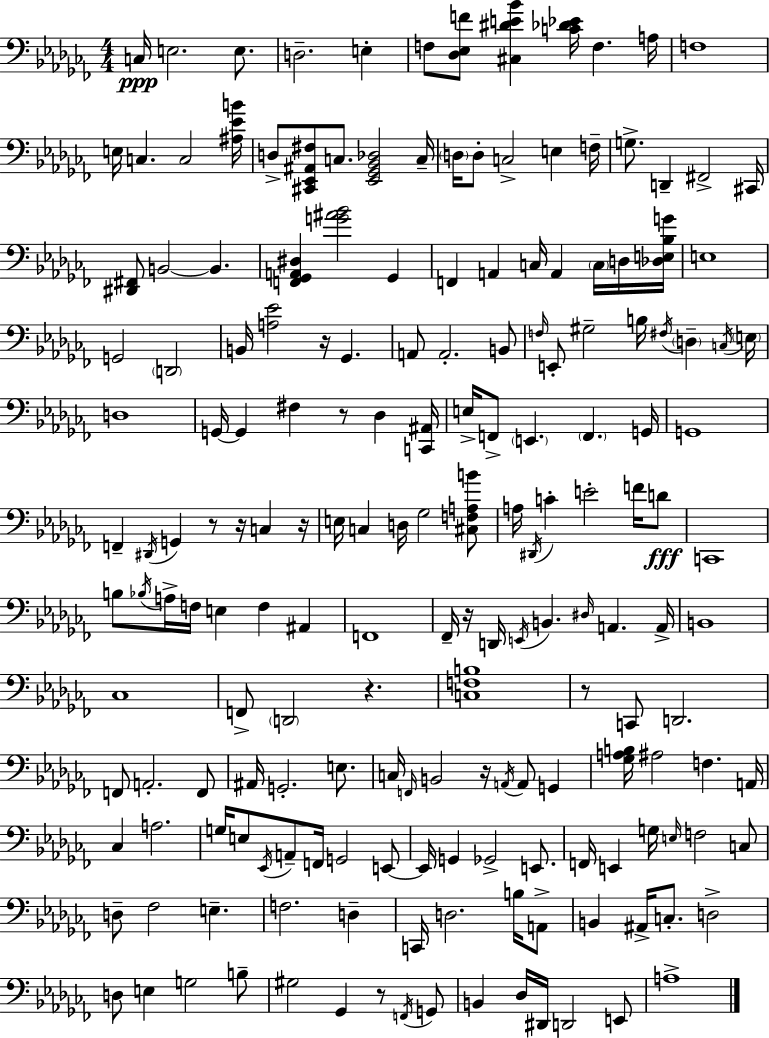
C3/s E3/h. E3/e. D3/h. E3/q F3/e [Db3,Eb3,F4]/e [C#3,D#4,E4,Bb4]/q [C4,Db4,Eb4]/s F3/q. A3/s F3/w E3/s C3/q. C3/h [A#3,Eb4,B4]/s D3/e [C#2,Eb2,A#2,F#3]/e C3/e. [Eb2,Gb2,Bb2,Db3]/h C3/s D3/s D3/e C3/h E3/q F3/s G3/e. D2/q F#2/h C#2/s [D#2,F#2]/e B2/h B2/q. [F2,Gb2,A2,D#3]/q [G4,A#4,Bb4]/h Gb2/q F2/q A2/q C3/s A2/q C3/s D3/s [Db3,E3,Bb3,G4]/s E3/w G2/h D2/h B2/s [A3,Eb4]/h R/s Gb2/q. A2/e A2/h. B2/e {F3/s} E2/e G#3/h B3/s {F#3/s} D3/q {C3/s} E3/s D3/w G2/s G2/q F#3/q R/e Db3/q [C2,A#2]/s E3/s F2/e E2/q. F2/q. G2/s G2/w F2/q {D#2/s} G2/q R/e R/s C3/q R/s E3/s C3/q D3/s Gb3/h [C#3,F3,A3,B4]/e A3/s {D#2/s} C4/q E4/h F4/s D4/e C2/w B3/e {Bb3/s} A3/s F3/s E3/q F3/q A#2/q F2/w Fb2/s R/s D2/s {E2/s} B2/q. {D#3/s} A2/q. A2/s B2/w Cb3/w F2/e D2/h R/q. [C3,F3,B3]/w R/e C2/e D2/h. F2/e A2/h. F2/e A#2/s G2/h. E3/e. C3/s {F2/s} B2/h R/s {A2/s} A2/e G2/q [Gb3,A3,B3]/s A#3/h F3/q. A2/s Cb3/q A3/h. G3/s E3/e {Eb2/s} A2/e F2/s G2/h E2/e E2/s G2/q Gb2/h E2/e. F2/s E2/q G3/s {E3/s} F3/h C3/e D3/e Fb3/h E3/q. F3/h. D3/q C2/s D3/h. B3/s A2/e B2/q A#2/s C3/e. D3/h D3/e E3/q G3/h B3/e G#3/h Gb2/q R/e {F2/s} G2/e B2/q Db3/s D#2/s D2/h E2/e A3/w